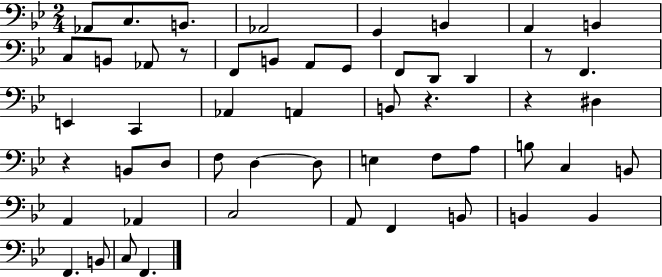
Ab2/e C3/e. B2/e. Ab2/h G2/q B2/q A2/q B2/q C3/e B2/e Ab2/e R/e F2/e B2/e A2/e G2/e F2/e D2/e D2/q R/e F2/q. E2/q C2/q Ab2/q A2/q B2/e R/q. R/q D#3/q R/q B2/e D3/e F3/e D3/q D3/e E3/q F3/e A3/e B3/e C3/q B2/e A2/q Ab2/q C3/h A2/e F2/q B2/e B2/q B2/q F2/q. B2/e C3/e F2/q.